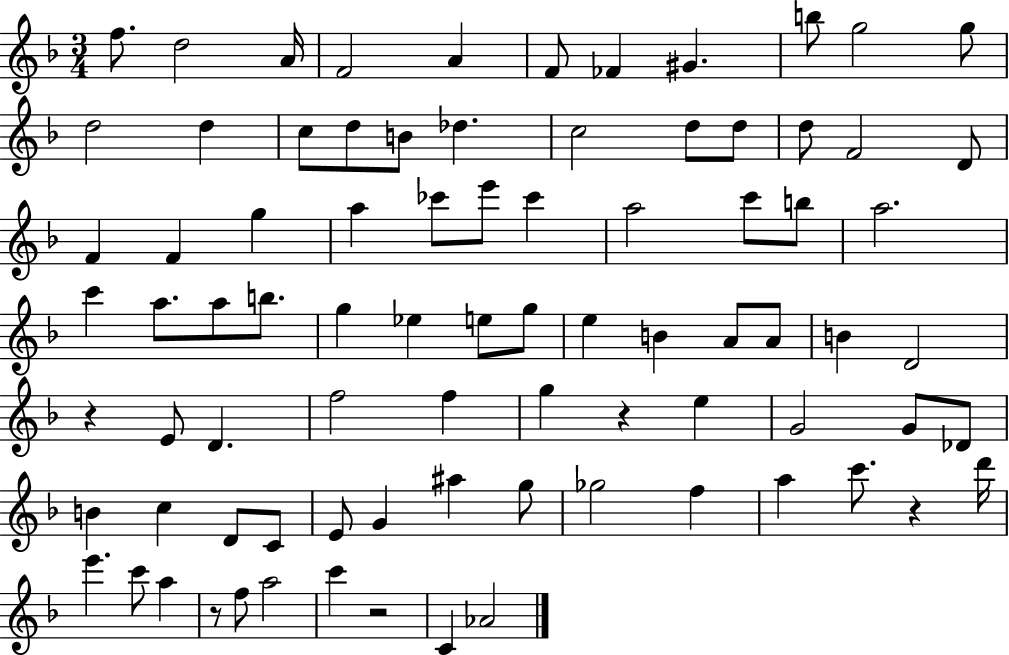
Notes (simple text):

F5/e. D5/h A4/s F4/h A4/q F4/e Fb4/q G#4/q. B5/e G5/h G5/e D5/h D5/q C5/e D5/e B4/e Db5/q. C5/h D5/e D5/e D5/e F4/h D4/e F4/q F4/q G5/q A5/q Cb6/e E6/e Cb6/q A5/h C6/e B5/e A5/h. C6/q A5/e. A5/e B5/e. G5/q Eb5/q E5/e G5/e E5/q B4/q A4/e A4/e B4/q D4/h R/q E4/e D4/q. F5/h F5/q G5/q R/q E5/q G4/h G4/e Db4/e B4/q C5/q D4/e C4/e E4/e G4/q A#5/q G5/e Gb5/h F5/q A5/q C6/e. R/q D6/s E6/q. C6/e A5/q R/e F5/e A5/h C6/q R/h C4/q Ab4/h